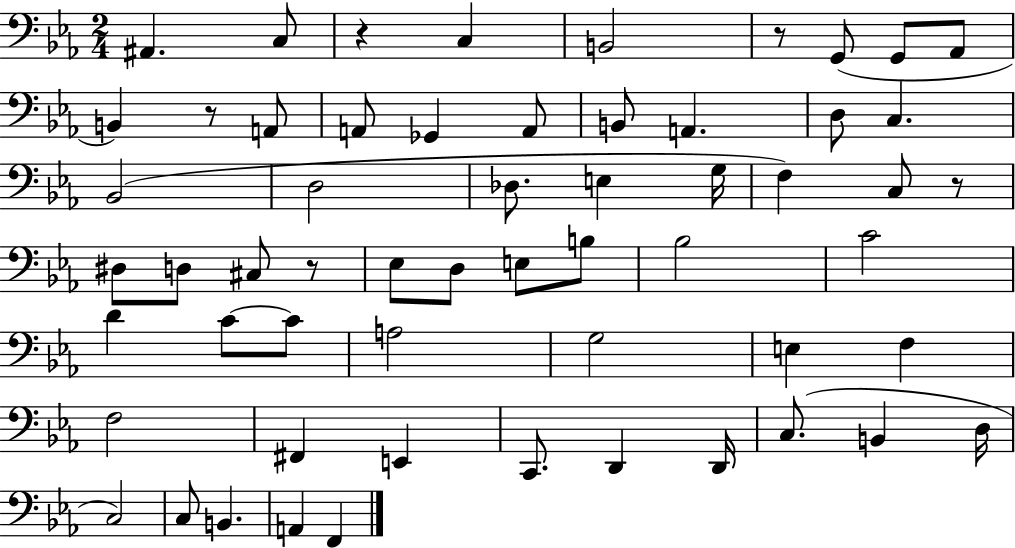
A#2/q. C3/e R/q C3/q B2/h R/e G2/e G2/e Ab2/e B2/q R/e A2/e A2/e Gb2/q A2/e B2/e A2/q. D3/e C3/q. Bb2/h D3/h Db3/e. E3/q G3/s F3/q C3/e R/e D#3/e D3/e C#3/e R/e Eb3/e D3/e E3/e B3/e Bb3/h C4/h D4/q C4/e C4/e A3/h G3/h E3/q F3/q F3/h F#2/q E2/q C2/e. D2/q D2/s C3/e. B2/q D3/s C3/h C3/e B2/q. A2/q F2/q